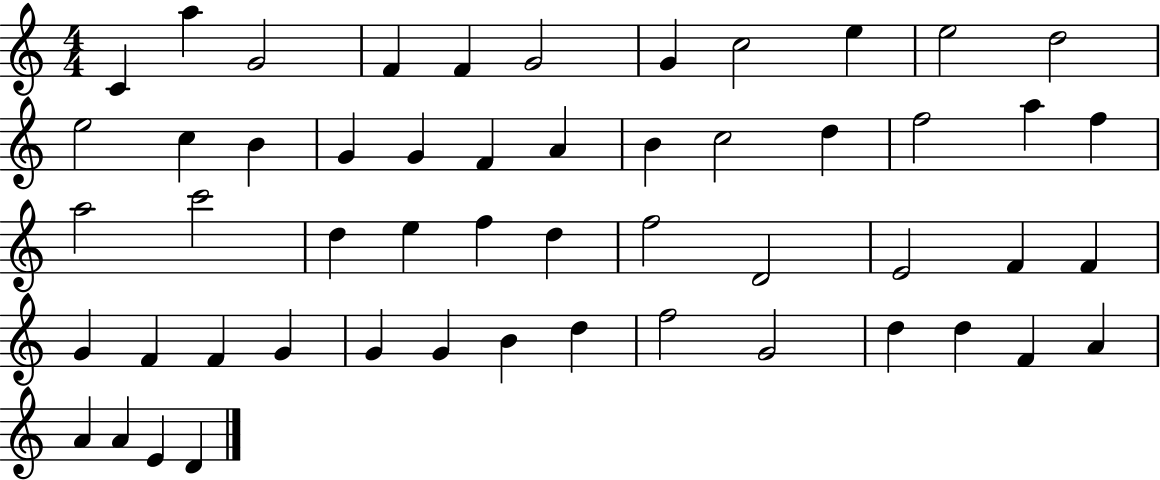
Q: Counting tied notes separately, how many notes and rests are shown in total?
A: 53